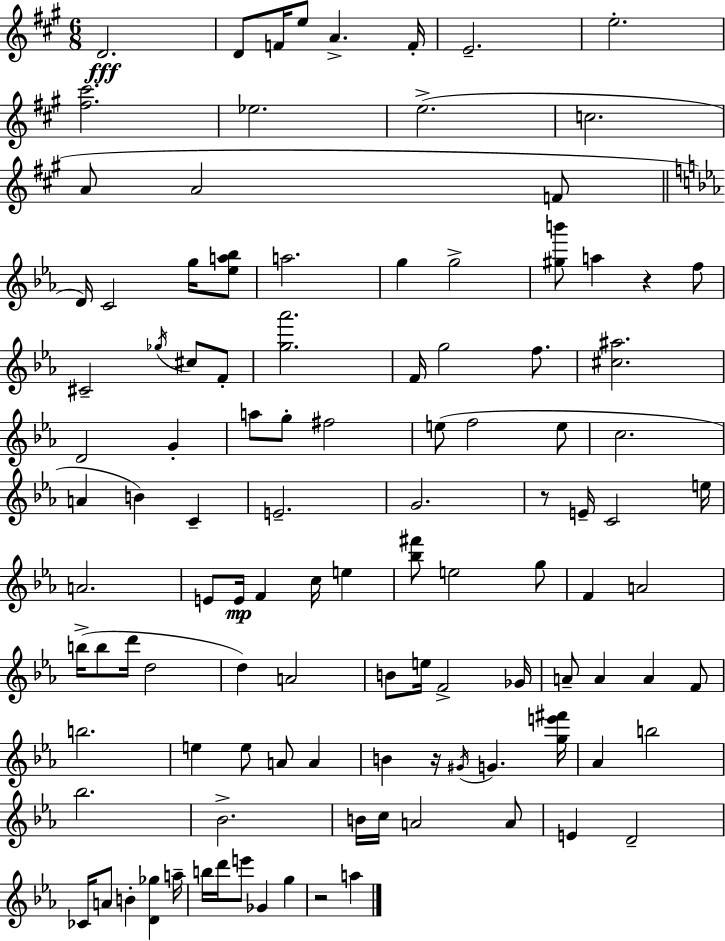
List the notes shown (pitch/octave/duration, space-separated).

D4/h. D4/e F4/s E5/e A4/q. F4/s E4/h. E5/h. [F#5,C#6]/h. Eb5/h. E5/h. C5/h. A4/e A4/h F4/e D4/s C4/h G5/s [Eb5,A5,Bb5]/e A5/h. G5/q G5/h [G#5,B6]/e A5/q R/q F5/e C#4/h {Gb5/s} C#5/e F4/e [G5,Ab6]/h. F4/s G5/h F5/e. [C#5,A#5]/h. D4/h G4/q A5/e G5/e F#5/h E5/e F5/h E5/e C5/h. A4/q B4/q C4/q E4/h. G4/h. R/e E4/s C4/h E5/s A4/h. E4/e E4/s F4/q C5/s E5/q [Bb5,F#6]/e E5/h G5/e F4/q A4/h B5/s B5/e D6/s D5/h D5/q A4/h B4/e E5/s F4/h Gb4/s A4/e A4/q A4/q F4/e B5/h. E5/q E5/e A4/e A4/q B4/q R/s {G#4/s} G4/q. [G5,E6,F#6]/s Ab4/q B5/h Bb5/h. Bb4/h. B4/s C5/s A4/h A4/e E4/q D4/h Cb4/s A4/e B4/q [D4,Gb5]/q A5/s B5/s D6/s E6/e Gb4/q G5/q R/h A5/q